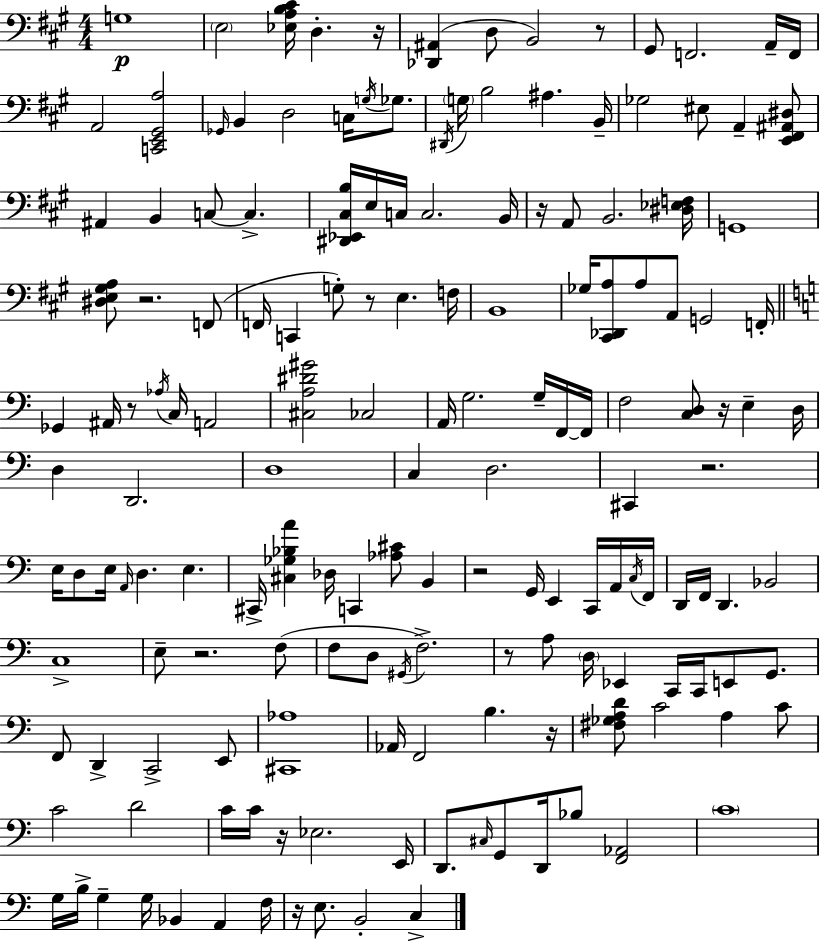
X:1
T:
M:4/4
L:1/8
K:A clef=bass
!p!=G,8 | E,4 [_E,A,B,C]/2 .D,3 z/2 | ([_D,,^A,,]2 =D, B,,4) z | G,, =F,,6 !tenuto!A,,/2 =F,,/2 |
A,,4 [=C,,E,,G,,A,]4 | {_G,,/2} B,,2 D,4 =C,/2 {/=G,/2} _G,3/2 | {/^D,,/2} =G,/2 B,4 ^A,3 !tenuto!B,,/2 | _G,4 ^E, !tenuto!A,,2 [=E,,F,,^A,,^D,] |
^A,,2 B,,2 =C,- !accent!=C,3 | [^D,,_E,,C,B,]/2 =E,/2 =C,/2 =C,6 B,,/2 | z/2 A,, B,,6 [^D,_E,=F,]/2 | =G,,8 |
[^D,E,G,A,] z6 (=F,, | =F,,/2 =C,,2 .=G,) z E,3 =F,/2 | B,,8 | _G,/2 [C,,_D,,A,] A, A,, =G,,4 .=F,,/2 ||
K:Am clef=bass
_G,,2 ^A,,/2 z {/_A,/2} C,/2 =A,,4 | [^C,A,^D^G]4 _C,4 | A,,/2 G,6 !tenuto!G,/2 F,,/2- F,,/2 | F,4 [C,D,] z/2 !tenuto!E,2 D,/2 |
D,2 D,,6 | D,8 | C,2 D,6 | ^C,,2 z6 |
E,/2 D, E,/2 {A,,/2} D,3 E,3 | !accent!^C,,/2 [^C,_G,_B,A]2 _D,/2 =C,,2 [_A,^C] =B,,2 | z4 G,,/2 E,,2 C,,/2 A,,/2 {/C,/2} F,,/2 | D,,/2 F,,/2 D,,3 _B,,4 |
!accent!C,8 | !tenuto!E, z6 (F, | F, D, {/^G,,/2} !accent!F,6) | z A, D,/2 _E,,2 C,,/2 C,,/2 =E,, G,,3/2 |
F,, !accent!D,,2 !accent!C,,4 E,, | [^C,,_A,]8 | _A,,/2 F,,4 B,3 z/2 | [^F,_G,A,D] C4 A,2 C |
C4 D4 | C/2 C/2 z/2 _E,6 =E,,/2 | D,,3/2 {^C,/2} G,, D,,/2 _B, [F,,_A,,]4 | C8 |
G,/2 !accent!B,/2 !tenuto!G,2 G,/2 _B,,2 A,,2 F,/2 | z/2 E,3/2 .B,,4 !accent!C,2 |]